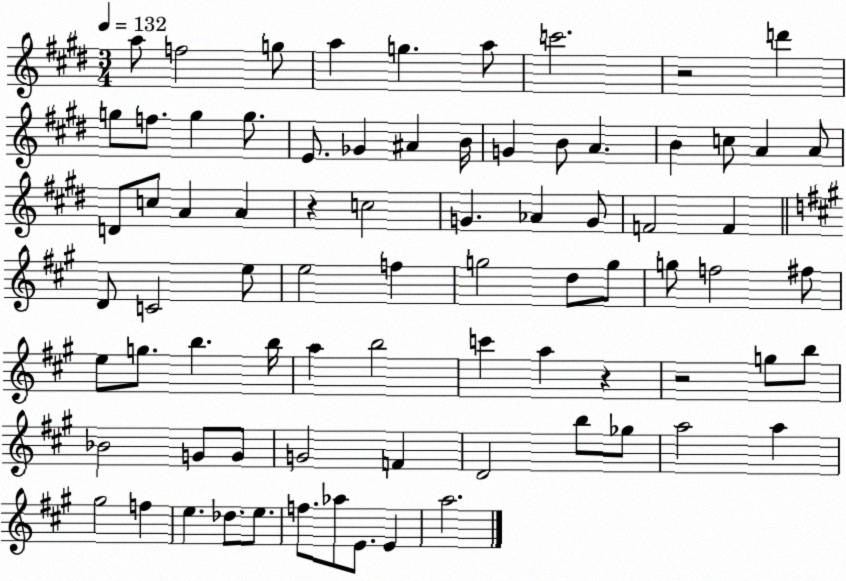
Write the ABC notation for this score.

X:1
T:
M:3/4
L:1/8
Q:1/4=132
K:E
a =f4 =g | a2 =g3 a | =c'6 | z4 =d'2 |
=g =f3/2 =g2 =g3/2 | E3/2 _G2 ^A2 B/2 | =G2 B A3 | B2 =c A2 A |
=D =c A2 A2 | z2 =c4 | =G3 _A2 =G | =F4 =F2 ||
K:A
D =C4 e | e4 =f2 | =g4 d =g | =g =f4 ^f |
e =g3/2 b3 b/2 | a2 b4 | =c'2 a2 z2 | z4 =g b |
_B4 =G =G | =G4 =F2 | D4 b _g | a4 a2 |
g4 =f2 | e3 _d3/2 e3/2 | =f3/2 _a E3/2 E2 | a6 |]